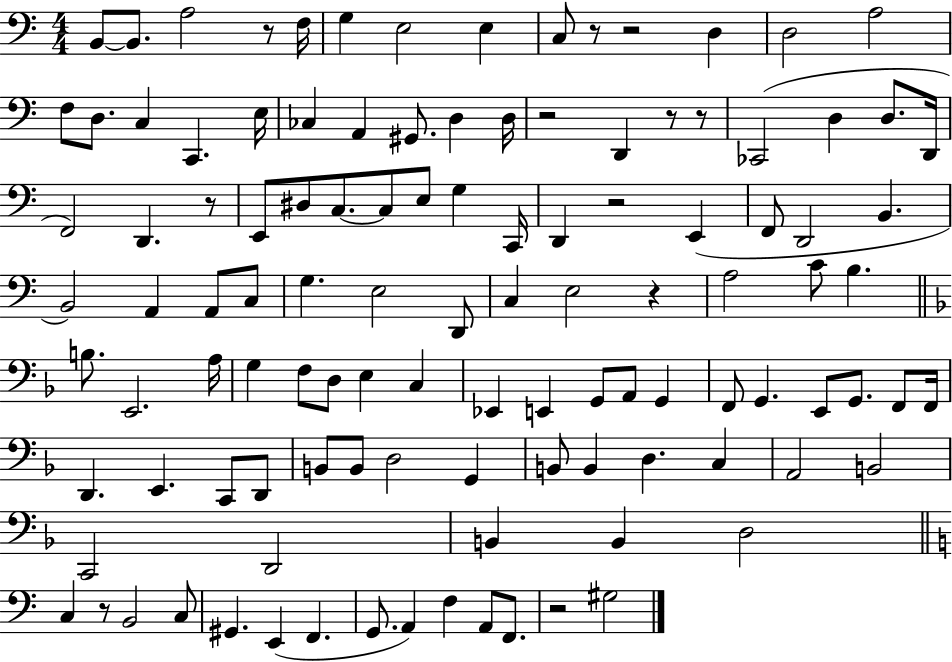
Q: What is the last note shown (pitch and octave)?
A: G#3